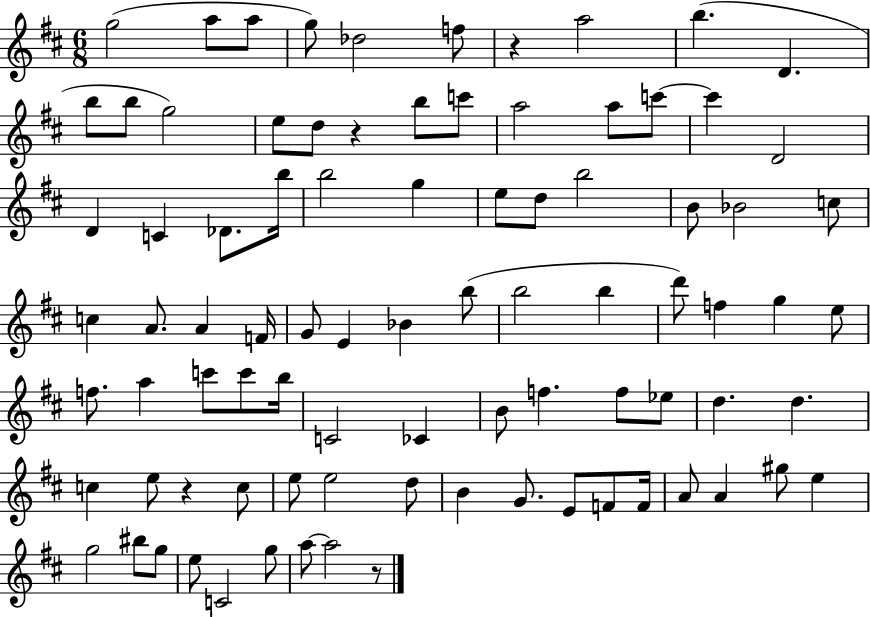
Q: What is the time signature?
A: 6/8